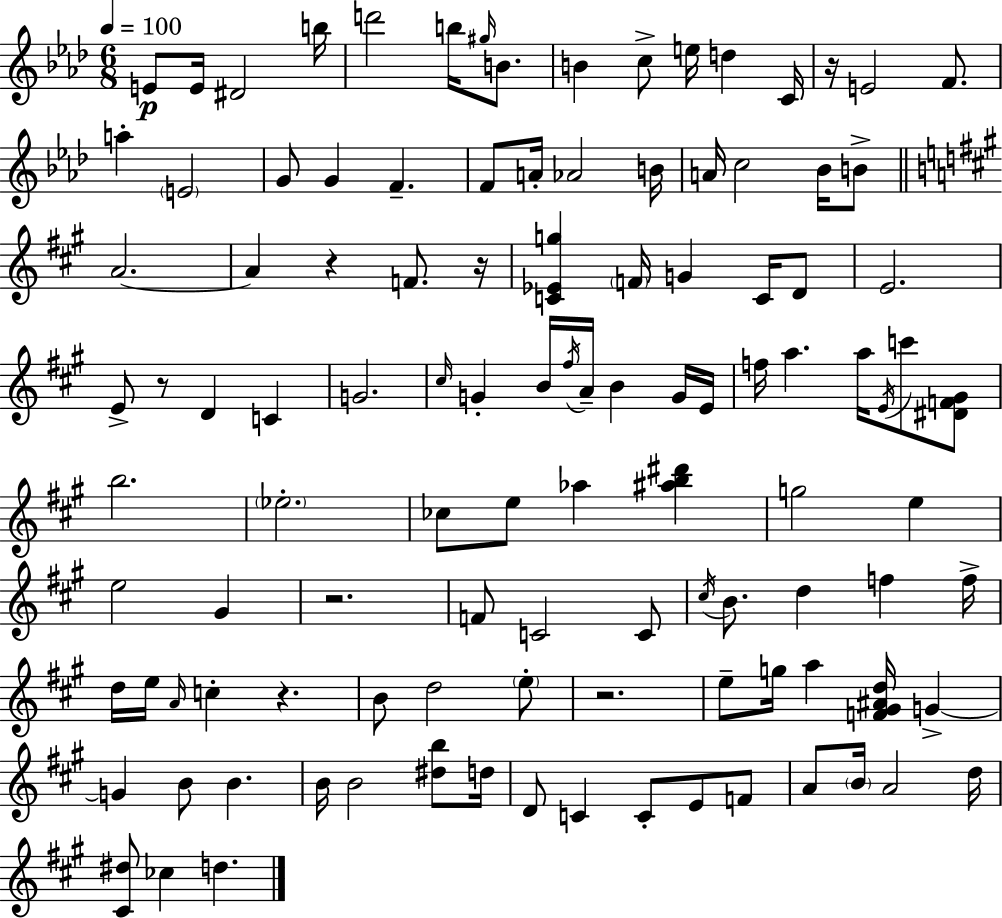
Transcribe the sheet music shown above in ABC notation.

X:1
T:
M:6/8
L:1/8
Q:1/4=100
K:Ab
!p!=E =E/2 ^D4 =b/2 | =d'4 =b/2 {^g/2} =B3/2 | =B2 !accent!c =e/2 =d2 C/2 | z/2 =E4 F3/2 |
.=a2 =E4 | G G2 !tenuto!F3 | F .=A/2 _A4 =B/2 | =A/2 c4 B/2 !accent!=B ||
K:A
A6- | A2 z2 =F3/2 z/2 | [=C_E=g]2 =F/2 =G2 =C/2 D | E6 |
!accent!E z D2 =C2 | =G6 | {c/2} .=G2 B/2 {/f/2} !tenuto!A/2 B2 =G/2 E/2 | =f/2 a3 a/2 {/E/2} =c' [^D=FG] |
b6 | ._e6 | _c e _a2 [^ab^d']2 | =g4 e2 |
e4 G2 | z6 | =F =C4 =C | {/c/2} B3/2 d2 =f2 !accent!=f/2 |
d/2 e/2 {A/2} .=c2 z3 | B d4 .e | z6 | !tenuto!e =g/2 a2 [=F^G^Ad]/2 !accent!=G2- |
=G2 B B3 | B/2 B4 [^db] =d/2 | D =C2 .=C E =F | A B/2 A4 d/2 |
[C^d] _c2 =d3 |]